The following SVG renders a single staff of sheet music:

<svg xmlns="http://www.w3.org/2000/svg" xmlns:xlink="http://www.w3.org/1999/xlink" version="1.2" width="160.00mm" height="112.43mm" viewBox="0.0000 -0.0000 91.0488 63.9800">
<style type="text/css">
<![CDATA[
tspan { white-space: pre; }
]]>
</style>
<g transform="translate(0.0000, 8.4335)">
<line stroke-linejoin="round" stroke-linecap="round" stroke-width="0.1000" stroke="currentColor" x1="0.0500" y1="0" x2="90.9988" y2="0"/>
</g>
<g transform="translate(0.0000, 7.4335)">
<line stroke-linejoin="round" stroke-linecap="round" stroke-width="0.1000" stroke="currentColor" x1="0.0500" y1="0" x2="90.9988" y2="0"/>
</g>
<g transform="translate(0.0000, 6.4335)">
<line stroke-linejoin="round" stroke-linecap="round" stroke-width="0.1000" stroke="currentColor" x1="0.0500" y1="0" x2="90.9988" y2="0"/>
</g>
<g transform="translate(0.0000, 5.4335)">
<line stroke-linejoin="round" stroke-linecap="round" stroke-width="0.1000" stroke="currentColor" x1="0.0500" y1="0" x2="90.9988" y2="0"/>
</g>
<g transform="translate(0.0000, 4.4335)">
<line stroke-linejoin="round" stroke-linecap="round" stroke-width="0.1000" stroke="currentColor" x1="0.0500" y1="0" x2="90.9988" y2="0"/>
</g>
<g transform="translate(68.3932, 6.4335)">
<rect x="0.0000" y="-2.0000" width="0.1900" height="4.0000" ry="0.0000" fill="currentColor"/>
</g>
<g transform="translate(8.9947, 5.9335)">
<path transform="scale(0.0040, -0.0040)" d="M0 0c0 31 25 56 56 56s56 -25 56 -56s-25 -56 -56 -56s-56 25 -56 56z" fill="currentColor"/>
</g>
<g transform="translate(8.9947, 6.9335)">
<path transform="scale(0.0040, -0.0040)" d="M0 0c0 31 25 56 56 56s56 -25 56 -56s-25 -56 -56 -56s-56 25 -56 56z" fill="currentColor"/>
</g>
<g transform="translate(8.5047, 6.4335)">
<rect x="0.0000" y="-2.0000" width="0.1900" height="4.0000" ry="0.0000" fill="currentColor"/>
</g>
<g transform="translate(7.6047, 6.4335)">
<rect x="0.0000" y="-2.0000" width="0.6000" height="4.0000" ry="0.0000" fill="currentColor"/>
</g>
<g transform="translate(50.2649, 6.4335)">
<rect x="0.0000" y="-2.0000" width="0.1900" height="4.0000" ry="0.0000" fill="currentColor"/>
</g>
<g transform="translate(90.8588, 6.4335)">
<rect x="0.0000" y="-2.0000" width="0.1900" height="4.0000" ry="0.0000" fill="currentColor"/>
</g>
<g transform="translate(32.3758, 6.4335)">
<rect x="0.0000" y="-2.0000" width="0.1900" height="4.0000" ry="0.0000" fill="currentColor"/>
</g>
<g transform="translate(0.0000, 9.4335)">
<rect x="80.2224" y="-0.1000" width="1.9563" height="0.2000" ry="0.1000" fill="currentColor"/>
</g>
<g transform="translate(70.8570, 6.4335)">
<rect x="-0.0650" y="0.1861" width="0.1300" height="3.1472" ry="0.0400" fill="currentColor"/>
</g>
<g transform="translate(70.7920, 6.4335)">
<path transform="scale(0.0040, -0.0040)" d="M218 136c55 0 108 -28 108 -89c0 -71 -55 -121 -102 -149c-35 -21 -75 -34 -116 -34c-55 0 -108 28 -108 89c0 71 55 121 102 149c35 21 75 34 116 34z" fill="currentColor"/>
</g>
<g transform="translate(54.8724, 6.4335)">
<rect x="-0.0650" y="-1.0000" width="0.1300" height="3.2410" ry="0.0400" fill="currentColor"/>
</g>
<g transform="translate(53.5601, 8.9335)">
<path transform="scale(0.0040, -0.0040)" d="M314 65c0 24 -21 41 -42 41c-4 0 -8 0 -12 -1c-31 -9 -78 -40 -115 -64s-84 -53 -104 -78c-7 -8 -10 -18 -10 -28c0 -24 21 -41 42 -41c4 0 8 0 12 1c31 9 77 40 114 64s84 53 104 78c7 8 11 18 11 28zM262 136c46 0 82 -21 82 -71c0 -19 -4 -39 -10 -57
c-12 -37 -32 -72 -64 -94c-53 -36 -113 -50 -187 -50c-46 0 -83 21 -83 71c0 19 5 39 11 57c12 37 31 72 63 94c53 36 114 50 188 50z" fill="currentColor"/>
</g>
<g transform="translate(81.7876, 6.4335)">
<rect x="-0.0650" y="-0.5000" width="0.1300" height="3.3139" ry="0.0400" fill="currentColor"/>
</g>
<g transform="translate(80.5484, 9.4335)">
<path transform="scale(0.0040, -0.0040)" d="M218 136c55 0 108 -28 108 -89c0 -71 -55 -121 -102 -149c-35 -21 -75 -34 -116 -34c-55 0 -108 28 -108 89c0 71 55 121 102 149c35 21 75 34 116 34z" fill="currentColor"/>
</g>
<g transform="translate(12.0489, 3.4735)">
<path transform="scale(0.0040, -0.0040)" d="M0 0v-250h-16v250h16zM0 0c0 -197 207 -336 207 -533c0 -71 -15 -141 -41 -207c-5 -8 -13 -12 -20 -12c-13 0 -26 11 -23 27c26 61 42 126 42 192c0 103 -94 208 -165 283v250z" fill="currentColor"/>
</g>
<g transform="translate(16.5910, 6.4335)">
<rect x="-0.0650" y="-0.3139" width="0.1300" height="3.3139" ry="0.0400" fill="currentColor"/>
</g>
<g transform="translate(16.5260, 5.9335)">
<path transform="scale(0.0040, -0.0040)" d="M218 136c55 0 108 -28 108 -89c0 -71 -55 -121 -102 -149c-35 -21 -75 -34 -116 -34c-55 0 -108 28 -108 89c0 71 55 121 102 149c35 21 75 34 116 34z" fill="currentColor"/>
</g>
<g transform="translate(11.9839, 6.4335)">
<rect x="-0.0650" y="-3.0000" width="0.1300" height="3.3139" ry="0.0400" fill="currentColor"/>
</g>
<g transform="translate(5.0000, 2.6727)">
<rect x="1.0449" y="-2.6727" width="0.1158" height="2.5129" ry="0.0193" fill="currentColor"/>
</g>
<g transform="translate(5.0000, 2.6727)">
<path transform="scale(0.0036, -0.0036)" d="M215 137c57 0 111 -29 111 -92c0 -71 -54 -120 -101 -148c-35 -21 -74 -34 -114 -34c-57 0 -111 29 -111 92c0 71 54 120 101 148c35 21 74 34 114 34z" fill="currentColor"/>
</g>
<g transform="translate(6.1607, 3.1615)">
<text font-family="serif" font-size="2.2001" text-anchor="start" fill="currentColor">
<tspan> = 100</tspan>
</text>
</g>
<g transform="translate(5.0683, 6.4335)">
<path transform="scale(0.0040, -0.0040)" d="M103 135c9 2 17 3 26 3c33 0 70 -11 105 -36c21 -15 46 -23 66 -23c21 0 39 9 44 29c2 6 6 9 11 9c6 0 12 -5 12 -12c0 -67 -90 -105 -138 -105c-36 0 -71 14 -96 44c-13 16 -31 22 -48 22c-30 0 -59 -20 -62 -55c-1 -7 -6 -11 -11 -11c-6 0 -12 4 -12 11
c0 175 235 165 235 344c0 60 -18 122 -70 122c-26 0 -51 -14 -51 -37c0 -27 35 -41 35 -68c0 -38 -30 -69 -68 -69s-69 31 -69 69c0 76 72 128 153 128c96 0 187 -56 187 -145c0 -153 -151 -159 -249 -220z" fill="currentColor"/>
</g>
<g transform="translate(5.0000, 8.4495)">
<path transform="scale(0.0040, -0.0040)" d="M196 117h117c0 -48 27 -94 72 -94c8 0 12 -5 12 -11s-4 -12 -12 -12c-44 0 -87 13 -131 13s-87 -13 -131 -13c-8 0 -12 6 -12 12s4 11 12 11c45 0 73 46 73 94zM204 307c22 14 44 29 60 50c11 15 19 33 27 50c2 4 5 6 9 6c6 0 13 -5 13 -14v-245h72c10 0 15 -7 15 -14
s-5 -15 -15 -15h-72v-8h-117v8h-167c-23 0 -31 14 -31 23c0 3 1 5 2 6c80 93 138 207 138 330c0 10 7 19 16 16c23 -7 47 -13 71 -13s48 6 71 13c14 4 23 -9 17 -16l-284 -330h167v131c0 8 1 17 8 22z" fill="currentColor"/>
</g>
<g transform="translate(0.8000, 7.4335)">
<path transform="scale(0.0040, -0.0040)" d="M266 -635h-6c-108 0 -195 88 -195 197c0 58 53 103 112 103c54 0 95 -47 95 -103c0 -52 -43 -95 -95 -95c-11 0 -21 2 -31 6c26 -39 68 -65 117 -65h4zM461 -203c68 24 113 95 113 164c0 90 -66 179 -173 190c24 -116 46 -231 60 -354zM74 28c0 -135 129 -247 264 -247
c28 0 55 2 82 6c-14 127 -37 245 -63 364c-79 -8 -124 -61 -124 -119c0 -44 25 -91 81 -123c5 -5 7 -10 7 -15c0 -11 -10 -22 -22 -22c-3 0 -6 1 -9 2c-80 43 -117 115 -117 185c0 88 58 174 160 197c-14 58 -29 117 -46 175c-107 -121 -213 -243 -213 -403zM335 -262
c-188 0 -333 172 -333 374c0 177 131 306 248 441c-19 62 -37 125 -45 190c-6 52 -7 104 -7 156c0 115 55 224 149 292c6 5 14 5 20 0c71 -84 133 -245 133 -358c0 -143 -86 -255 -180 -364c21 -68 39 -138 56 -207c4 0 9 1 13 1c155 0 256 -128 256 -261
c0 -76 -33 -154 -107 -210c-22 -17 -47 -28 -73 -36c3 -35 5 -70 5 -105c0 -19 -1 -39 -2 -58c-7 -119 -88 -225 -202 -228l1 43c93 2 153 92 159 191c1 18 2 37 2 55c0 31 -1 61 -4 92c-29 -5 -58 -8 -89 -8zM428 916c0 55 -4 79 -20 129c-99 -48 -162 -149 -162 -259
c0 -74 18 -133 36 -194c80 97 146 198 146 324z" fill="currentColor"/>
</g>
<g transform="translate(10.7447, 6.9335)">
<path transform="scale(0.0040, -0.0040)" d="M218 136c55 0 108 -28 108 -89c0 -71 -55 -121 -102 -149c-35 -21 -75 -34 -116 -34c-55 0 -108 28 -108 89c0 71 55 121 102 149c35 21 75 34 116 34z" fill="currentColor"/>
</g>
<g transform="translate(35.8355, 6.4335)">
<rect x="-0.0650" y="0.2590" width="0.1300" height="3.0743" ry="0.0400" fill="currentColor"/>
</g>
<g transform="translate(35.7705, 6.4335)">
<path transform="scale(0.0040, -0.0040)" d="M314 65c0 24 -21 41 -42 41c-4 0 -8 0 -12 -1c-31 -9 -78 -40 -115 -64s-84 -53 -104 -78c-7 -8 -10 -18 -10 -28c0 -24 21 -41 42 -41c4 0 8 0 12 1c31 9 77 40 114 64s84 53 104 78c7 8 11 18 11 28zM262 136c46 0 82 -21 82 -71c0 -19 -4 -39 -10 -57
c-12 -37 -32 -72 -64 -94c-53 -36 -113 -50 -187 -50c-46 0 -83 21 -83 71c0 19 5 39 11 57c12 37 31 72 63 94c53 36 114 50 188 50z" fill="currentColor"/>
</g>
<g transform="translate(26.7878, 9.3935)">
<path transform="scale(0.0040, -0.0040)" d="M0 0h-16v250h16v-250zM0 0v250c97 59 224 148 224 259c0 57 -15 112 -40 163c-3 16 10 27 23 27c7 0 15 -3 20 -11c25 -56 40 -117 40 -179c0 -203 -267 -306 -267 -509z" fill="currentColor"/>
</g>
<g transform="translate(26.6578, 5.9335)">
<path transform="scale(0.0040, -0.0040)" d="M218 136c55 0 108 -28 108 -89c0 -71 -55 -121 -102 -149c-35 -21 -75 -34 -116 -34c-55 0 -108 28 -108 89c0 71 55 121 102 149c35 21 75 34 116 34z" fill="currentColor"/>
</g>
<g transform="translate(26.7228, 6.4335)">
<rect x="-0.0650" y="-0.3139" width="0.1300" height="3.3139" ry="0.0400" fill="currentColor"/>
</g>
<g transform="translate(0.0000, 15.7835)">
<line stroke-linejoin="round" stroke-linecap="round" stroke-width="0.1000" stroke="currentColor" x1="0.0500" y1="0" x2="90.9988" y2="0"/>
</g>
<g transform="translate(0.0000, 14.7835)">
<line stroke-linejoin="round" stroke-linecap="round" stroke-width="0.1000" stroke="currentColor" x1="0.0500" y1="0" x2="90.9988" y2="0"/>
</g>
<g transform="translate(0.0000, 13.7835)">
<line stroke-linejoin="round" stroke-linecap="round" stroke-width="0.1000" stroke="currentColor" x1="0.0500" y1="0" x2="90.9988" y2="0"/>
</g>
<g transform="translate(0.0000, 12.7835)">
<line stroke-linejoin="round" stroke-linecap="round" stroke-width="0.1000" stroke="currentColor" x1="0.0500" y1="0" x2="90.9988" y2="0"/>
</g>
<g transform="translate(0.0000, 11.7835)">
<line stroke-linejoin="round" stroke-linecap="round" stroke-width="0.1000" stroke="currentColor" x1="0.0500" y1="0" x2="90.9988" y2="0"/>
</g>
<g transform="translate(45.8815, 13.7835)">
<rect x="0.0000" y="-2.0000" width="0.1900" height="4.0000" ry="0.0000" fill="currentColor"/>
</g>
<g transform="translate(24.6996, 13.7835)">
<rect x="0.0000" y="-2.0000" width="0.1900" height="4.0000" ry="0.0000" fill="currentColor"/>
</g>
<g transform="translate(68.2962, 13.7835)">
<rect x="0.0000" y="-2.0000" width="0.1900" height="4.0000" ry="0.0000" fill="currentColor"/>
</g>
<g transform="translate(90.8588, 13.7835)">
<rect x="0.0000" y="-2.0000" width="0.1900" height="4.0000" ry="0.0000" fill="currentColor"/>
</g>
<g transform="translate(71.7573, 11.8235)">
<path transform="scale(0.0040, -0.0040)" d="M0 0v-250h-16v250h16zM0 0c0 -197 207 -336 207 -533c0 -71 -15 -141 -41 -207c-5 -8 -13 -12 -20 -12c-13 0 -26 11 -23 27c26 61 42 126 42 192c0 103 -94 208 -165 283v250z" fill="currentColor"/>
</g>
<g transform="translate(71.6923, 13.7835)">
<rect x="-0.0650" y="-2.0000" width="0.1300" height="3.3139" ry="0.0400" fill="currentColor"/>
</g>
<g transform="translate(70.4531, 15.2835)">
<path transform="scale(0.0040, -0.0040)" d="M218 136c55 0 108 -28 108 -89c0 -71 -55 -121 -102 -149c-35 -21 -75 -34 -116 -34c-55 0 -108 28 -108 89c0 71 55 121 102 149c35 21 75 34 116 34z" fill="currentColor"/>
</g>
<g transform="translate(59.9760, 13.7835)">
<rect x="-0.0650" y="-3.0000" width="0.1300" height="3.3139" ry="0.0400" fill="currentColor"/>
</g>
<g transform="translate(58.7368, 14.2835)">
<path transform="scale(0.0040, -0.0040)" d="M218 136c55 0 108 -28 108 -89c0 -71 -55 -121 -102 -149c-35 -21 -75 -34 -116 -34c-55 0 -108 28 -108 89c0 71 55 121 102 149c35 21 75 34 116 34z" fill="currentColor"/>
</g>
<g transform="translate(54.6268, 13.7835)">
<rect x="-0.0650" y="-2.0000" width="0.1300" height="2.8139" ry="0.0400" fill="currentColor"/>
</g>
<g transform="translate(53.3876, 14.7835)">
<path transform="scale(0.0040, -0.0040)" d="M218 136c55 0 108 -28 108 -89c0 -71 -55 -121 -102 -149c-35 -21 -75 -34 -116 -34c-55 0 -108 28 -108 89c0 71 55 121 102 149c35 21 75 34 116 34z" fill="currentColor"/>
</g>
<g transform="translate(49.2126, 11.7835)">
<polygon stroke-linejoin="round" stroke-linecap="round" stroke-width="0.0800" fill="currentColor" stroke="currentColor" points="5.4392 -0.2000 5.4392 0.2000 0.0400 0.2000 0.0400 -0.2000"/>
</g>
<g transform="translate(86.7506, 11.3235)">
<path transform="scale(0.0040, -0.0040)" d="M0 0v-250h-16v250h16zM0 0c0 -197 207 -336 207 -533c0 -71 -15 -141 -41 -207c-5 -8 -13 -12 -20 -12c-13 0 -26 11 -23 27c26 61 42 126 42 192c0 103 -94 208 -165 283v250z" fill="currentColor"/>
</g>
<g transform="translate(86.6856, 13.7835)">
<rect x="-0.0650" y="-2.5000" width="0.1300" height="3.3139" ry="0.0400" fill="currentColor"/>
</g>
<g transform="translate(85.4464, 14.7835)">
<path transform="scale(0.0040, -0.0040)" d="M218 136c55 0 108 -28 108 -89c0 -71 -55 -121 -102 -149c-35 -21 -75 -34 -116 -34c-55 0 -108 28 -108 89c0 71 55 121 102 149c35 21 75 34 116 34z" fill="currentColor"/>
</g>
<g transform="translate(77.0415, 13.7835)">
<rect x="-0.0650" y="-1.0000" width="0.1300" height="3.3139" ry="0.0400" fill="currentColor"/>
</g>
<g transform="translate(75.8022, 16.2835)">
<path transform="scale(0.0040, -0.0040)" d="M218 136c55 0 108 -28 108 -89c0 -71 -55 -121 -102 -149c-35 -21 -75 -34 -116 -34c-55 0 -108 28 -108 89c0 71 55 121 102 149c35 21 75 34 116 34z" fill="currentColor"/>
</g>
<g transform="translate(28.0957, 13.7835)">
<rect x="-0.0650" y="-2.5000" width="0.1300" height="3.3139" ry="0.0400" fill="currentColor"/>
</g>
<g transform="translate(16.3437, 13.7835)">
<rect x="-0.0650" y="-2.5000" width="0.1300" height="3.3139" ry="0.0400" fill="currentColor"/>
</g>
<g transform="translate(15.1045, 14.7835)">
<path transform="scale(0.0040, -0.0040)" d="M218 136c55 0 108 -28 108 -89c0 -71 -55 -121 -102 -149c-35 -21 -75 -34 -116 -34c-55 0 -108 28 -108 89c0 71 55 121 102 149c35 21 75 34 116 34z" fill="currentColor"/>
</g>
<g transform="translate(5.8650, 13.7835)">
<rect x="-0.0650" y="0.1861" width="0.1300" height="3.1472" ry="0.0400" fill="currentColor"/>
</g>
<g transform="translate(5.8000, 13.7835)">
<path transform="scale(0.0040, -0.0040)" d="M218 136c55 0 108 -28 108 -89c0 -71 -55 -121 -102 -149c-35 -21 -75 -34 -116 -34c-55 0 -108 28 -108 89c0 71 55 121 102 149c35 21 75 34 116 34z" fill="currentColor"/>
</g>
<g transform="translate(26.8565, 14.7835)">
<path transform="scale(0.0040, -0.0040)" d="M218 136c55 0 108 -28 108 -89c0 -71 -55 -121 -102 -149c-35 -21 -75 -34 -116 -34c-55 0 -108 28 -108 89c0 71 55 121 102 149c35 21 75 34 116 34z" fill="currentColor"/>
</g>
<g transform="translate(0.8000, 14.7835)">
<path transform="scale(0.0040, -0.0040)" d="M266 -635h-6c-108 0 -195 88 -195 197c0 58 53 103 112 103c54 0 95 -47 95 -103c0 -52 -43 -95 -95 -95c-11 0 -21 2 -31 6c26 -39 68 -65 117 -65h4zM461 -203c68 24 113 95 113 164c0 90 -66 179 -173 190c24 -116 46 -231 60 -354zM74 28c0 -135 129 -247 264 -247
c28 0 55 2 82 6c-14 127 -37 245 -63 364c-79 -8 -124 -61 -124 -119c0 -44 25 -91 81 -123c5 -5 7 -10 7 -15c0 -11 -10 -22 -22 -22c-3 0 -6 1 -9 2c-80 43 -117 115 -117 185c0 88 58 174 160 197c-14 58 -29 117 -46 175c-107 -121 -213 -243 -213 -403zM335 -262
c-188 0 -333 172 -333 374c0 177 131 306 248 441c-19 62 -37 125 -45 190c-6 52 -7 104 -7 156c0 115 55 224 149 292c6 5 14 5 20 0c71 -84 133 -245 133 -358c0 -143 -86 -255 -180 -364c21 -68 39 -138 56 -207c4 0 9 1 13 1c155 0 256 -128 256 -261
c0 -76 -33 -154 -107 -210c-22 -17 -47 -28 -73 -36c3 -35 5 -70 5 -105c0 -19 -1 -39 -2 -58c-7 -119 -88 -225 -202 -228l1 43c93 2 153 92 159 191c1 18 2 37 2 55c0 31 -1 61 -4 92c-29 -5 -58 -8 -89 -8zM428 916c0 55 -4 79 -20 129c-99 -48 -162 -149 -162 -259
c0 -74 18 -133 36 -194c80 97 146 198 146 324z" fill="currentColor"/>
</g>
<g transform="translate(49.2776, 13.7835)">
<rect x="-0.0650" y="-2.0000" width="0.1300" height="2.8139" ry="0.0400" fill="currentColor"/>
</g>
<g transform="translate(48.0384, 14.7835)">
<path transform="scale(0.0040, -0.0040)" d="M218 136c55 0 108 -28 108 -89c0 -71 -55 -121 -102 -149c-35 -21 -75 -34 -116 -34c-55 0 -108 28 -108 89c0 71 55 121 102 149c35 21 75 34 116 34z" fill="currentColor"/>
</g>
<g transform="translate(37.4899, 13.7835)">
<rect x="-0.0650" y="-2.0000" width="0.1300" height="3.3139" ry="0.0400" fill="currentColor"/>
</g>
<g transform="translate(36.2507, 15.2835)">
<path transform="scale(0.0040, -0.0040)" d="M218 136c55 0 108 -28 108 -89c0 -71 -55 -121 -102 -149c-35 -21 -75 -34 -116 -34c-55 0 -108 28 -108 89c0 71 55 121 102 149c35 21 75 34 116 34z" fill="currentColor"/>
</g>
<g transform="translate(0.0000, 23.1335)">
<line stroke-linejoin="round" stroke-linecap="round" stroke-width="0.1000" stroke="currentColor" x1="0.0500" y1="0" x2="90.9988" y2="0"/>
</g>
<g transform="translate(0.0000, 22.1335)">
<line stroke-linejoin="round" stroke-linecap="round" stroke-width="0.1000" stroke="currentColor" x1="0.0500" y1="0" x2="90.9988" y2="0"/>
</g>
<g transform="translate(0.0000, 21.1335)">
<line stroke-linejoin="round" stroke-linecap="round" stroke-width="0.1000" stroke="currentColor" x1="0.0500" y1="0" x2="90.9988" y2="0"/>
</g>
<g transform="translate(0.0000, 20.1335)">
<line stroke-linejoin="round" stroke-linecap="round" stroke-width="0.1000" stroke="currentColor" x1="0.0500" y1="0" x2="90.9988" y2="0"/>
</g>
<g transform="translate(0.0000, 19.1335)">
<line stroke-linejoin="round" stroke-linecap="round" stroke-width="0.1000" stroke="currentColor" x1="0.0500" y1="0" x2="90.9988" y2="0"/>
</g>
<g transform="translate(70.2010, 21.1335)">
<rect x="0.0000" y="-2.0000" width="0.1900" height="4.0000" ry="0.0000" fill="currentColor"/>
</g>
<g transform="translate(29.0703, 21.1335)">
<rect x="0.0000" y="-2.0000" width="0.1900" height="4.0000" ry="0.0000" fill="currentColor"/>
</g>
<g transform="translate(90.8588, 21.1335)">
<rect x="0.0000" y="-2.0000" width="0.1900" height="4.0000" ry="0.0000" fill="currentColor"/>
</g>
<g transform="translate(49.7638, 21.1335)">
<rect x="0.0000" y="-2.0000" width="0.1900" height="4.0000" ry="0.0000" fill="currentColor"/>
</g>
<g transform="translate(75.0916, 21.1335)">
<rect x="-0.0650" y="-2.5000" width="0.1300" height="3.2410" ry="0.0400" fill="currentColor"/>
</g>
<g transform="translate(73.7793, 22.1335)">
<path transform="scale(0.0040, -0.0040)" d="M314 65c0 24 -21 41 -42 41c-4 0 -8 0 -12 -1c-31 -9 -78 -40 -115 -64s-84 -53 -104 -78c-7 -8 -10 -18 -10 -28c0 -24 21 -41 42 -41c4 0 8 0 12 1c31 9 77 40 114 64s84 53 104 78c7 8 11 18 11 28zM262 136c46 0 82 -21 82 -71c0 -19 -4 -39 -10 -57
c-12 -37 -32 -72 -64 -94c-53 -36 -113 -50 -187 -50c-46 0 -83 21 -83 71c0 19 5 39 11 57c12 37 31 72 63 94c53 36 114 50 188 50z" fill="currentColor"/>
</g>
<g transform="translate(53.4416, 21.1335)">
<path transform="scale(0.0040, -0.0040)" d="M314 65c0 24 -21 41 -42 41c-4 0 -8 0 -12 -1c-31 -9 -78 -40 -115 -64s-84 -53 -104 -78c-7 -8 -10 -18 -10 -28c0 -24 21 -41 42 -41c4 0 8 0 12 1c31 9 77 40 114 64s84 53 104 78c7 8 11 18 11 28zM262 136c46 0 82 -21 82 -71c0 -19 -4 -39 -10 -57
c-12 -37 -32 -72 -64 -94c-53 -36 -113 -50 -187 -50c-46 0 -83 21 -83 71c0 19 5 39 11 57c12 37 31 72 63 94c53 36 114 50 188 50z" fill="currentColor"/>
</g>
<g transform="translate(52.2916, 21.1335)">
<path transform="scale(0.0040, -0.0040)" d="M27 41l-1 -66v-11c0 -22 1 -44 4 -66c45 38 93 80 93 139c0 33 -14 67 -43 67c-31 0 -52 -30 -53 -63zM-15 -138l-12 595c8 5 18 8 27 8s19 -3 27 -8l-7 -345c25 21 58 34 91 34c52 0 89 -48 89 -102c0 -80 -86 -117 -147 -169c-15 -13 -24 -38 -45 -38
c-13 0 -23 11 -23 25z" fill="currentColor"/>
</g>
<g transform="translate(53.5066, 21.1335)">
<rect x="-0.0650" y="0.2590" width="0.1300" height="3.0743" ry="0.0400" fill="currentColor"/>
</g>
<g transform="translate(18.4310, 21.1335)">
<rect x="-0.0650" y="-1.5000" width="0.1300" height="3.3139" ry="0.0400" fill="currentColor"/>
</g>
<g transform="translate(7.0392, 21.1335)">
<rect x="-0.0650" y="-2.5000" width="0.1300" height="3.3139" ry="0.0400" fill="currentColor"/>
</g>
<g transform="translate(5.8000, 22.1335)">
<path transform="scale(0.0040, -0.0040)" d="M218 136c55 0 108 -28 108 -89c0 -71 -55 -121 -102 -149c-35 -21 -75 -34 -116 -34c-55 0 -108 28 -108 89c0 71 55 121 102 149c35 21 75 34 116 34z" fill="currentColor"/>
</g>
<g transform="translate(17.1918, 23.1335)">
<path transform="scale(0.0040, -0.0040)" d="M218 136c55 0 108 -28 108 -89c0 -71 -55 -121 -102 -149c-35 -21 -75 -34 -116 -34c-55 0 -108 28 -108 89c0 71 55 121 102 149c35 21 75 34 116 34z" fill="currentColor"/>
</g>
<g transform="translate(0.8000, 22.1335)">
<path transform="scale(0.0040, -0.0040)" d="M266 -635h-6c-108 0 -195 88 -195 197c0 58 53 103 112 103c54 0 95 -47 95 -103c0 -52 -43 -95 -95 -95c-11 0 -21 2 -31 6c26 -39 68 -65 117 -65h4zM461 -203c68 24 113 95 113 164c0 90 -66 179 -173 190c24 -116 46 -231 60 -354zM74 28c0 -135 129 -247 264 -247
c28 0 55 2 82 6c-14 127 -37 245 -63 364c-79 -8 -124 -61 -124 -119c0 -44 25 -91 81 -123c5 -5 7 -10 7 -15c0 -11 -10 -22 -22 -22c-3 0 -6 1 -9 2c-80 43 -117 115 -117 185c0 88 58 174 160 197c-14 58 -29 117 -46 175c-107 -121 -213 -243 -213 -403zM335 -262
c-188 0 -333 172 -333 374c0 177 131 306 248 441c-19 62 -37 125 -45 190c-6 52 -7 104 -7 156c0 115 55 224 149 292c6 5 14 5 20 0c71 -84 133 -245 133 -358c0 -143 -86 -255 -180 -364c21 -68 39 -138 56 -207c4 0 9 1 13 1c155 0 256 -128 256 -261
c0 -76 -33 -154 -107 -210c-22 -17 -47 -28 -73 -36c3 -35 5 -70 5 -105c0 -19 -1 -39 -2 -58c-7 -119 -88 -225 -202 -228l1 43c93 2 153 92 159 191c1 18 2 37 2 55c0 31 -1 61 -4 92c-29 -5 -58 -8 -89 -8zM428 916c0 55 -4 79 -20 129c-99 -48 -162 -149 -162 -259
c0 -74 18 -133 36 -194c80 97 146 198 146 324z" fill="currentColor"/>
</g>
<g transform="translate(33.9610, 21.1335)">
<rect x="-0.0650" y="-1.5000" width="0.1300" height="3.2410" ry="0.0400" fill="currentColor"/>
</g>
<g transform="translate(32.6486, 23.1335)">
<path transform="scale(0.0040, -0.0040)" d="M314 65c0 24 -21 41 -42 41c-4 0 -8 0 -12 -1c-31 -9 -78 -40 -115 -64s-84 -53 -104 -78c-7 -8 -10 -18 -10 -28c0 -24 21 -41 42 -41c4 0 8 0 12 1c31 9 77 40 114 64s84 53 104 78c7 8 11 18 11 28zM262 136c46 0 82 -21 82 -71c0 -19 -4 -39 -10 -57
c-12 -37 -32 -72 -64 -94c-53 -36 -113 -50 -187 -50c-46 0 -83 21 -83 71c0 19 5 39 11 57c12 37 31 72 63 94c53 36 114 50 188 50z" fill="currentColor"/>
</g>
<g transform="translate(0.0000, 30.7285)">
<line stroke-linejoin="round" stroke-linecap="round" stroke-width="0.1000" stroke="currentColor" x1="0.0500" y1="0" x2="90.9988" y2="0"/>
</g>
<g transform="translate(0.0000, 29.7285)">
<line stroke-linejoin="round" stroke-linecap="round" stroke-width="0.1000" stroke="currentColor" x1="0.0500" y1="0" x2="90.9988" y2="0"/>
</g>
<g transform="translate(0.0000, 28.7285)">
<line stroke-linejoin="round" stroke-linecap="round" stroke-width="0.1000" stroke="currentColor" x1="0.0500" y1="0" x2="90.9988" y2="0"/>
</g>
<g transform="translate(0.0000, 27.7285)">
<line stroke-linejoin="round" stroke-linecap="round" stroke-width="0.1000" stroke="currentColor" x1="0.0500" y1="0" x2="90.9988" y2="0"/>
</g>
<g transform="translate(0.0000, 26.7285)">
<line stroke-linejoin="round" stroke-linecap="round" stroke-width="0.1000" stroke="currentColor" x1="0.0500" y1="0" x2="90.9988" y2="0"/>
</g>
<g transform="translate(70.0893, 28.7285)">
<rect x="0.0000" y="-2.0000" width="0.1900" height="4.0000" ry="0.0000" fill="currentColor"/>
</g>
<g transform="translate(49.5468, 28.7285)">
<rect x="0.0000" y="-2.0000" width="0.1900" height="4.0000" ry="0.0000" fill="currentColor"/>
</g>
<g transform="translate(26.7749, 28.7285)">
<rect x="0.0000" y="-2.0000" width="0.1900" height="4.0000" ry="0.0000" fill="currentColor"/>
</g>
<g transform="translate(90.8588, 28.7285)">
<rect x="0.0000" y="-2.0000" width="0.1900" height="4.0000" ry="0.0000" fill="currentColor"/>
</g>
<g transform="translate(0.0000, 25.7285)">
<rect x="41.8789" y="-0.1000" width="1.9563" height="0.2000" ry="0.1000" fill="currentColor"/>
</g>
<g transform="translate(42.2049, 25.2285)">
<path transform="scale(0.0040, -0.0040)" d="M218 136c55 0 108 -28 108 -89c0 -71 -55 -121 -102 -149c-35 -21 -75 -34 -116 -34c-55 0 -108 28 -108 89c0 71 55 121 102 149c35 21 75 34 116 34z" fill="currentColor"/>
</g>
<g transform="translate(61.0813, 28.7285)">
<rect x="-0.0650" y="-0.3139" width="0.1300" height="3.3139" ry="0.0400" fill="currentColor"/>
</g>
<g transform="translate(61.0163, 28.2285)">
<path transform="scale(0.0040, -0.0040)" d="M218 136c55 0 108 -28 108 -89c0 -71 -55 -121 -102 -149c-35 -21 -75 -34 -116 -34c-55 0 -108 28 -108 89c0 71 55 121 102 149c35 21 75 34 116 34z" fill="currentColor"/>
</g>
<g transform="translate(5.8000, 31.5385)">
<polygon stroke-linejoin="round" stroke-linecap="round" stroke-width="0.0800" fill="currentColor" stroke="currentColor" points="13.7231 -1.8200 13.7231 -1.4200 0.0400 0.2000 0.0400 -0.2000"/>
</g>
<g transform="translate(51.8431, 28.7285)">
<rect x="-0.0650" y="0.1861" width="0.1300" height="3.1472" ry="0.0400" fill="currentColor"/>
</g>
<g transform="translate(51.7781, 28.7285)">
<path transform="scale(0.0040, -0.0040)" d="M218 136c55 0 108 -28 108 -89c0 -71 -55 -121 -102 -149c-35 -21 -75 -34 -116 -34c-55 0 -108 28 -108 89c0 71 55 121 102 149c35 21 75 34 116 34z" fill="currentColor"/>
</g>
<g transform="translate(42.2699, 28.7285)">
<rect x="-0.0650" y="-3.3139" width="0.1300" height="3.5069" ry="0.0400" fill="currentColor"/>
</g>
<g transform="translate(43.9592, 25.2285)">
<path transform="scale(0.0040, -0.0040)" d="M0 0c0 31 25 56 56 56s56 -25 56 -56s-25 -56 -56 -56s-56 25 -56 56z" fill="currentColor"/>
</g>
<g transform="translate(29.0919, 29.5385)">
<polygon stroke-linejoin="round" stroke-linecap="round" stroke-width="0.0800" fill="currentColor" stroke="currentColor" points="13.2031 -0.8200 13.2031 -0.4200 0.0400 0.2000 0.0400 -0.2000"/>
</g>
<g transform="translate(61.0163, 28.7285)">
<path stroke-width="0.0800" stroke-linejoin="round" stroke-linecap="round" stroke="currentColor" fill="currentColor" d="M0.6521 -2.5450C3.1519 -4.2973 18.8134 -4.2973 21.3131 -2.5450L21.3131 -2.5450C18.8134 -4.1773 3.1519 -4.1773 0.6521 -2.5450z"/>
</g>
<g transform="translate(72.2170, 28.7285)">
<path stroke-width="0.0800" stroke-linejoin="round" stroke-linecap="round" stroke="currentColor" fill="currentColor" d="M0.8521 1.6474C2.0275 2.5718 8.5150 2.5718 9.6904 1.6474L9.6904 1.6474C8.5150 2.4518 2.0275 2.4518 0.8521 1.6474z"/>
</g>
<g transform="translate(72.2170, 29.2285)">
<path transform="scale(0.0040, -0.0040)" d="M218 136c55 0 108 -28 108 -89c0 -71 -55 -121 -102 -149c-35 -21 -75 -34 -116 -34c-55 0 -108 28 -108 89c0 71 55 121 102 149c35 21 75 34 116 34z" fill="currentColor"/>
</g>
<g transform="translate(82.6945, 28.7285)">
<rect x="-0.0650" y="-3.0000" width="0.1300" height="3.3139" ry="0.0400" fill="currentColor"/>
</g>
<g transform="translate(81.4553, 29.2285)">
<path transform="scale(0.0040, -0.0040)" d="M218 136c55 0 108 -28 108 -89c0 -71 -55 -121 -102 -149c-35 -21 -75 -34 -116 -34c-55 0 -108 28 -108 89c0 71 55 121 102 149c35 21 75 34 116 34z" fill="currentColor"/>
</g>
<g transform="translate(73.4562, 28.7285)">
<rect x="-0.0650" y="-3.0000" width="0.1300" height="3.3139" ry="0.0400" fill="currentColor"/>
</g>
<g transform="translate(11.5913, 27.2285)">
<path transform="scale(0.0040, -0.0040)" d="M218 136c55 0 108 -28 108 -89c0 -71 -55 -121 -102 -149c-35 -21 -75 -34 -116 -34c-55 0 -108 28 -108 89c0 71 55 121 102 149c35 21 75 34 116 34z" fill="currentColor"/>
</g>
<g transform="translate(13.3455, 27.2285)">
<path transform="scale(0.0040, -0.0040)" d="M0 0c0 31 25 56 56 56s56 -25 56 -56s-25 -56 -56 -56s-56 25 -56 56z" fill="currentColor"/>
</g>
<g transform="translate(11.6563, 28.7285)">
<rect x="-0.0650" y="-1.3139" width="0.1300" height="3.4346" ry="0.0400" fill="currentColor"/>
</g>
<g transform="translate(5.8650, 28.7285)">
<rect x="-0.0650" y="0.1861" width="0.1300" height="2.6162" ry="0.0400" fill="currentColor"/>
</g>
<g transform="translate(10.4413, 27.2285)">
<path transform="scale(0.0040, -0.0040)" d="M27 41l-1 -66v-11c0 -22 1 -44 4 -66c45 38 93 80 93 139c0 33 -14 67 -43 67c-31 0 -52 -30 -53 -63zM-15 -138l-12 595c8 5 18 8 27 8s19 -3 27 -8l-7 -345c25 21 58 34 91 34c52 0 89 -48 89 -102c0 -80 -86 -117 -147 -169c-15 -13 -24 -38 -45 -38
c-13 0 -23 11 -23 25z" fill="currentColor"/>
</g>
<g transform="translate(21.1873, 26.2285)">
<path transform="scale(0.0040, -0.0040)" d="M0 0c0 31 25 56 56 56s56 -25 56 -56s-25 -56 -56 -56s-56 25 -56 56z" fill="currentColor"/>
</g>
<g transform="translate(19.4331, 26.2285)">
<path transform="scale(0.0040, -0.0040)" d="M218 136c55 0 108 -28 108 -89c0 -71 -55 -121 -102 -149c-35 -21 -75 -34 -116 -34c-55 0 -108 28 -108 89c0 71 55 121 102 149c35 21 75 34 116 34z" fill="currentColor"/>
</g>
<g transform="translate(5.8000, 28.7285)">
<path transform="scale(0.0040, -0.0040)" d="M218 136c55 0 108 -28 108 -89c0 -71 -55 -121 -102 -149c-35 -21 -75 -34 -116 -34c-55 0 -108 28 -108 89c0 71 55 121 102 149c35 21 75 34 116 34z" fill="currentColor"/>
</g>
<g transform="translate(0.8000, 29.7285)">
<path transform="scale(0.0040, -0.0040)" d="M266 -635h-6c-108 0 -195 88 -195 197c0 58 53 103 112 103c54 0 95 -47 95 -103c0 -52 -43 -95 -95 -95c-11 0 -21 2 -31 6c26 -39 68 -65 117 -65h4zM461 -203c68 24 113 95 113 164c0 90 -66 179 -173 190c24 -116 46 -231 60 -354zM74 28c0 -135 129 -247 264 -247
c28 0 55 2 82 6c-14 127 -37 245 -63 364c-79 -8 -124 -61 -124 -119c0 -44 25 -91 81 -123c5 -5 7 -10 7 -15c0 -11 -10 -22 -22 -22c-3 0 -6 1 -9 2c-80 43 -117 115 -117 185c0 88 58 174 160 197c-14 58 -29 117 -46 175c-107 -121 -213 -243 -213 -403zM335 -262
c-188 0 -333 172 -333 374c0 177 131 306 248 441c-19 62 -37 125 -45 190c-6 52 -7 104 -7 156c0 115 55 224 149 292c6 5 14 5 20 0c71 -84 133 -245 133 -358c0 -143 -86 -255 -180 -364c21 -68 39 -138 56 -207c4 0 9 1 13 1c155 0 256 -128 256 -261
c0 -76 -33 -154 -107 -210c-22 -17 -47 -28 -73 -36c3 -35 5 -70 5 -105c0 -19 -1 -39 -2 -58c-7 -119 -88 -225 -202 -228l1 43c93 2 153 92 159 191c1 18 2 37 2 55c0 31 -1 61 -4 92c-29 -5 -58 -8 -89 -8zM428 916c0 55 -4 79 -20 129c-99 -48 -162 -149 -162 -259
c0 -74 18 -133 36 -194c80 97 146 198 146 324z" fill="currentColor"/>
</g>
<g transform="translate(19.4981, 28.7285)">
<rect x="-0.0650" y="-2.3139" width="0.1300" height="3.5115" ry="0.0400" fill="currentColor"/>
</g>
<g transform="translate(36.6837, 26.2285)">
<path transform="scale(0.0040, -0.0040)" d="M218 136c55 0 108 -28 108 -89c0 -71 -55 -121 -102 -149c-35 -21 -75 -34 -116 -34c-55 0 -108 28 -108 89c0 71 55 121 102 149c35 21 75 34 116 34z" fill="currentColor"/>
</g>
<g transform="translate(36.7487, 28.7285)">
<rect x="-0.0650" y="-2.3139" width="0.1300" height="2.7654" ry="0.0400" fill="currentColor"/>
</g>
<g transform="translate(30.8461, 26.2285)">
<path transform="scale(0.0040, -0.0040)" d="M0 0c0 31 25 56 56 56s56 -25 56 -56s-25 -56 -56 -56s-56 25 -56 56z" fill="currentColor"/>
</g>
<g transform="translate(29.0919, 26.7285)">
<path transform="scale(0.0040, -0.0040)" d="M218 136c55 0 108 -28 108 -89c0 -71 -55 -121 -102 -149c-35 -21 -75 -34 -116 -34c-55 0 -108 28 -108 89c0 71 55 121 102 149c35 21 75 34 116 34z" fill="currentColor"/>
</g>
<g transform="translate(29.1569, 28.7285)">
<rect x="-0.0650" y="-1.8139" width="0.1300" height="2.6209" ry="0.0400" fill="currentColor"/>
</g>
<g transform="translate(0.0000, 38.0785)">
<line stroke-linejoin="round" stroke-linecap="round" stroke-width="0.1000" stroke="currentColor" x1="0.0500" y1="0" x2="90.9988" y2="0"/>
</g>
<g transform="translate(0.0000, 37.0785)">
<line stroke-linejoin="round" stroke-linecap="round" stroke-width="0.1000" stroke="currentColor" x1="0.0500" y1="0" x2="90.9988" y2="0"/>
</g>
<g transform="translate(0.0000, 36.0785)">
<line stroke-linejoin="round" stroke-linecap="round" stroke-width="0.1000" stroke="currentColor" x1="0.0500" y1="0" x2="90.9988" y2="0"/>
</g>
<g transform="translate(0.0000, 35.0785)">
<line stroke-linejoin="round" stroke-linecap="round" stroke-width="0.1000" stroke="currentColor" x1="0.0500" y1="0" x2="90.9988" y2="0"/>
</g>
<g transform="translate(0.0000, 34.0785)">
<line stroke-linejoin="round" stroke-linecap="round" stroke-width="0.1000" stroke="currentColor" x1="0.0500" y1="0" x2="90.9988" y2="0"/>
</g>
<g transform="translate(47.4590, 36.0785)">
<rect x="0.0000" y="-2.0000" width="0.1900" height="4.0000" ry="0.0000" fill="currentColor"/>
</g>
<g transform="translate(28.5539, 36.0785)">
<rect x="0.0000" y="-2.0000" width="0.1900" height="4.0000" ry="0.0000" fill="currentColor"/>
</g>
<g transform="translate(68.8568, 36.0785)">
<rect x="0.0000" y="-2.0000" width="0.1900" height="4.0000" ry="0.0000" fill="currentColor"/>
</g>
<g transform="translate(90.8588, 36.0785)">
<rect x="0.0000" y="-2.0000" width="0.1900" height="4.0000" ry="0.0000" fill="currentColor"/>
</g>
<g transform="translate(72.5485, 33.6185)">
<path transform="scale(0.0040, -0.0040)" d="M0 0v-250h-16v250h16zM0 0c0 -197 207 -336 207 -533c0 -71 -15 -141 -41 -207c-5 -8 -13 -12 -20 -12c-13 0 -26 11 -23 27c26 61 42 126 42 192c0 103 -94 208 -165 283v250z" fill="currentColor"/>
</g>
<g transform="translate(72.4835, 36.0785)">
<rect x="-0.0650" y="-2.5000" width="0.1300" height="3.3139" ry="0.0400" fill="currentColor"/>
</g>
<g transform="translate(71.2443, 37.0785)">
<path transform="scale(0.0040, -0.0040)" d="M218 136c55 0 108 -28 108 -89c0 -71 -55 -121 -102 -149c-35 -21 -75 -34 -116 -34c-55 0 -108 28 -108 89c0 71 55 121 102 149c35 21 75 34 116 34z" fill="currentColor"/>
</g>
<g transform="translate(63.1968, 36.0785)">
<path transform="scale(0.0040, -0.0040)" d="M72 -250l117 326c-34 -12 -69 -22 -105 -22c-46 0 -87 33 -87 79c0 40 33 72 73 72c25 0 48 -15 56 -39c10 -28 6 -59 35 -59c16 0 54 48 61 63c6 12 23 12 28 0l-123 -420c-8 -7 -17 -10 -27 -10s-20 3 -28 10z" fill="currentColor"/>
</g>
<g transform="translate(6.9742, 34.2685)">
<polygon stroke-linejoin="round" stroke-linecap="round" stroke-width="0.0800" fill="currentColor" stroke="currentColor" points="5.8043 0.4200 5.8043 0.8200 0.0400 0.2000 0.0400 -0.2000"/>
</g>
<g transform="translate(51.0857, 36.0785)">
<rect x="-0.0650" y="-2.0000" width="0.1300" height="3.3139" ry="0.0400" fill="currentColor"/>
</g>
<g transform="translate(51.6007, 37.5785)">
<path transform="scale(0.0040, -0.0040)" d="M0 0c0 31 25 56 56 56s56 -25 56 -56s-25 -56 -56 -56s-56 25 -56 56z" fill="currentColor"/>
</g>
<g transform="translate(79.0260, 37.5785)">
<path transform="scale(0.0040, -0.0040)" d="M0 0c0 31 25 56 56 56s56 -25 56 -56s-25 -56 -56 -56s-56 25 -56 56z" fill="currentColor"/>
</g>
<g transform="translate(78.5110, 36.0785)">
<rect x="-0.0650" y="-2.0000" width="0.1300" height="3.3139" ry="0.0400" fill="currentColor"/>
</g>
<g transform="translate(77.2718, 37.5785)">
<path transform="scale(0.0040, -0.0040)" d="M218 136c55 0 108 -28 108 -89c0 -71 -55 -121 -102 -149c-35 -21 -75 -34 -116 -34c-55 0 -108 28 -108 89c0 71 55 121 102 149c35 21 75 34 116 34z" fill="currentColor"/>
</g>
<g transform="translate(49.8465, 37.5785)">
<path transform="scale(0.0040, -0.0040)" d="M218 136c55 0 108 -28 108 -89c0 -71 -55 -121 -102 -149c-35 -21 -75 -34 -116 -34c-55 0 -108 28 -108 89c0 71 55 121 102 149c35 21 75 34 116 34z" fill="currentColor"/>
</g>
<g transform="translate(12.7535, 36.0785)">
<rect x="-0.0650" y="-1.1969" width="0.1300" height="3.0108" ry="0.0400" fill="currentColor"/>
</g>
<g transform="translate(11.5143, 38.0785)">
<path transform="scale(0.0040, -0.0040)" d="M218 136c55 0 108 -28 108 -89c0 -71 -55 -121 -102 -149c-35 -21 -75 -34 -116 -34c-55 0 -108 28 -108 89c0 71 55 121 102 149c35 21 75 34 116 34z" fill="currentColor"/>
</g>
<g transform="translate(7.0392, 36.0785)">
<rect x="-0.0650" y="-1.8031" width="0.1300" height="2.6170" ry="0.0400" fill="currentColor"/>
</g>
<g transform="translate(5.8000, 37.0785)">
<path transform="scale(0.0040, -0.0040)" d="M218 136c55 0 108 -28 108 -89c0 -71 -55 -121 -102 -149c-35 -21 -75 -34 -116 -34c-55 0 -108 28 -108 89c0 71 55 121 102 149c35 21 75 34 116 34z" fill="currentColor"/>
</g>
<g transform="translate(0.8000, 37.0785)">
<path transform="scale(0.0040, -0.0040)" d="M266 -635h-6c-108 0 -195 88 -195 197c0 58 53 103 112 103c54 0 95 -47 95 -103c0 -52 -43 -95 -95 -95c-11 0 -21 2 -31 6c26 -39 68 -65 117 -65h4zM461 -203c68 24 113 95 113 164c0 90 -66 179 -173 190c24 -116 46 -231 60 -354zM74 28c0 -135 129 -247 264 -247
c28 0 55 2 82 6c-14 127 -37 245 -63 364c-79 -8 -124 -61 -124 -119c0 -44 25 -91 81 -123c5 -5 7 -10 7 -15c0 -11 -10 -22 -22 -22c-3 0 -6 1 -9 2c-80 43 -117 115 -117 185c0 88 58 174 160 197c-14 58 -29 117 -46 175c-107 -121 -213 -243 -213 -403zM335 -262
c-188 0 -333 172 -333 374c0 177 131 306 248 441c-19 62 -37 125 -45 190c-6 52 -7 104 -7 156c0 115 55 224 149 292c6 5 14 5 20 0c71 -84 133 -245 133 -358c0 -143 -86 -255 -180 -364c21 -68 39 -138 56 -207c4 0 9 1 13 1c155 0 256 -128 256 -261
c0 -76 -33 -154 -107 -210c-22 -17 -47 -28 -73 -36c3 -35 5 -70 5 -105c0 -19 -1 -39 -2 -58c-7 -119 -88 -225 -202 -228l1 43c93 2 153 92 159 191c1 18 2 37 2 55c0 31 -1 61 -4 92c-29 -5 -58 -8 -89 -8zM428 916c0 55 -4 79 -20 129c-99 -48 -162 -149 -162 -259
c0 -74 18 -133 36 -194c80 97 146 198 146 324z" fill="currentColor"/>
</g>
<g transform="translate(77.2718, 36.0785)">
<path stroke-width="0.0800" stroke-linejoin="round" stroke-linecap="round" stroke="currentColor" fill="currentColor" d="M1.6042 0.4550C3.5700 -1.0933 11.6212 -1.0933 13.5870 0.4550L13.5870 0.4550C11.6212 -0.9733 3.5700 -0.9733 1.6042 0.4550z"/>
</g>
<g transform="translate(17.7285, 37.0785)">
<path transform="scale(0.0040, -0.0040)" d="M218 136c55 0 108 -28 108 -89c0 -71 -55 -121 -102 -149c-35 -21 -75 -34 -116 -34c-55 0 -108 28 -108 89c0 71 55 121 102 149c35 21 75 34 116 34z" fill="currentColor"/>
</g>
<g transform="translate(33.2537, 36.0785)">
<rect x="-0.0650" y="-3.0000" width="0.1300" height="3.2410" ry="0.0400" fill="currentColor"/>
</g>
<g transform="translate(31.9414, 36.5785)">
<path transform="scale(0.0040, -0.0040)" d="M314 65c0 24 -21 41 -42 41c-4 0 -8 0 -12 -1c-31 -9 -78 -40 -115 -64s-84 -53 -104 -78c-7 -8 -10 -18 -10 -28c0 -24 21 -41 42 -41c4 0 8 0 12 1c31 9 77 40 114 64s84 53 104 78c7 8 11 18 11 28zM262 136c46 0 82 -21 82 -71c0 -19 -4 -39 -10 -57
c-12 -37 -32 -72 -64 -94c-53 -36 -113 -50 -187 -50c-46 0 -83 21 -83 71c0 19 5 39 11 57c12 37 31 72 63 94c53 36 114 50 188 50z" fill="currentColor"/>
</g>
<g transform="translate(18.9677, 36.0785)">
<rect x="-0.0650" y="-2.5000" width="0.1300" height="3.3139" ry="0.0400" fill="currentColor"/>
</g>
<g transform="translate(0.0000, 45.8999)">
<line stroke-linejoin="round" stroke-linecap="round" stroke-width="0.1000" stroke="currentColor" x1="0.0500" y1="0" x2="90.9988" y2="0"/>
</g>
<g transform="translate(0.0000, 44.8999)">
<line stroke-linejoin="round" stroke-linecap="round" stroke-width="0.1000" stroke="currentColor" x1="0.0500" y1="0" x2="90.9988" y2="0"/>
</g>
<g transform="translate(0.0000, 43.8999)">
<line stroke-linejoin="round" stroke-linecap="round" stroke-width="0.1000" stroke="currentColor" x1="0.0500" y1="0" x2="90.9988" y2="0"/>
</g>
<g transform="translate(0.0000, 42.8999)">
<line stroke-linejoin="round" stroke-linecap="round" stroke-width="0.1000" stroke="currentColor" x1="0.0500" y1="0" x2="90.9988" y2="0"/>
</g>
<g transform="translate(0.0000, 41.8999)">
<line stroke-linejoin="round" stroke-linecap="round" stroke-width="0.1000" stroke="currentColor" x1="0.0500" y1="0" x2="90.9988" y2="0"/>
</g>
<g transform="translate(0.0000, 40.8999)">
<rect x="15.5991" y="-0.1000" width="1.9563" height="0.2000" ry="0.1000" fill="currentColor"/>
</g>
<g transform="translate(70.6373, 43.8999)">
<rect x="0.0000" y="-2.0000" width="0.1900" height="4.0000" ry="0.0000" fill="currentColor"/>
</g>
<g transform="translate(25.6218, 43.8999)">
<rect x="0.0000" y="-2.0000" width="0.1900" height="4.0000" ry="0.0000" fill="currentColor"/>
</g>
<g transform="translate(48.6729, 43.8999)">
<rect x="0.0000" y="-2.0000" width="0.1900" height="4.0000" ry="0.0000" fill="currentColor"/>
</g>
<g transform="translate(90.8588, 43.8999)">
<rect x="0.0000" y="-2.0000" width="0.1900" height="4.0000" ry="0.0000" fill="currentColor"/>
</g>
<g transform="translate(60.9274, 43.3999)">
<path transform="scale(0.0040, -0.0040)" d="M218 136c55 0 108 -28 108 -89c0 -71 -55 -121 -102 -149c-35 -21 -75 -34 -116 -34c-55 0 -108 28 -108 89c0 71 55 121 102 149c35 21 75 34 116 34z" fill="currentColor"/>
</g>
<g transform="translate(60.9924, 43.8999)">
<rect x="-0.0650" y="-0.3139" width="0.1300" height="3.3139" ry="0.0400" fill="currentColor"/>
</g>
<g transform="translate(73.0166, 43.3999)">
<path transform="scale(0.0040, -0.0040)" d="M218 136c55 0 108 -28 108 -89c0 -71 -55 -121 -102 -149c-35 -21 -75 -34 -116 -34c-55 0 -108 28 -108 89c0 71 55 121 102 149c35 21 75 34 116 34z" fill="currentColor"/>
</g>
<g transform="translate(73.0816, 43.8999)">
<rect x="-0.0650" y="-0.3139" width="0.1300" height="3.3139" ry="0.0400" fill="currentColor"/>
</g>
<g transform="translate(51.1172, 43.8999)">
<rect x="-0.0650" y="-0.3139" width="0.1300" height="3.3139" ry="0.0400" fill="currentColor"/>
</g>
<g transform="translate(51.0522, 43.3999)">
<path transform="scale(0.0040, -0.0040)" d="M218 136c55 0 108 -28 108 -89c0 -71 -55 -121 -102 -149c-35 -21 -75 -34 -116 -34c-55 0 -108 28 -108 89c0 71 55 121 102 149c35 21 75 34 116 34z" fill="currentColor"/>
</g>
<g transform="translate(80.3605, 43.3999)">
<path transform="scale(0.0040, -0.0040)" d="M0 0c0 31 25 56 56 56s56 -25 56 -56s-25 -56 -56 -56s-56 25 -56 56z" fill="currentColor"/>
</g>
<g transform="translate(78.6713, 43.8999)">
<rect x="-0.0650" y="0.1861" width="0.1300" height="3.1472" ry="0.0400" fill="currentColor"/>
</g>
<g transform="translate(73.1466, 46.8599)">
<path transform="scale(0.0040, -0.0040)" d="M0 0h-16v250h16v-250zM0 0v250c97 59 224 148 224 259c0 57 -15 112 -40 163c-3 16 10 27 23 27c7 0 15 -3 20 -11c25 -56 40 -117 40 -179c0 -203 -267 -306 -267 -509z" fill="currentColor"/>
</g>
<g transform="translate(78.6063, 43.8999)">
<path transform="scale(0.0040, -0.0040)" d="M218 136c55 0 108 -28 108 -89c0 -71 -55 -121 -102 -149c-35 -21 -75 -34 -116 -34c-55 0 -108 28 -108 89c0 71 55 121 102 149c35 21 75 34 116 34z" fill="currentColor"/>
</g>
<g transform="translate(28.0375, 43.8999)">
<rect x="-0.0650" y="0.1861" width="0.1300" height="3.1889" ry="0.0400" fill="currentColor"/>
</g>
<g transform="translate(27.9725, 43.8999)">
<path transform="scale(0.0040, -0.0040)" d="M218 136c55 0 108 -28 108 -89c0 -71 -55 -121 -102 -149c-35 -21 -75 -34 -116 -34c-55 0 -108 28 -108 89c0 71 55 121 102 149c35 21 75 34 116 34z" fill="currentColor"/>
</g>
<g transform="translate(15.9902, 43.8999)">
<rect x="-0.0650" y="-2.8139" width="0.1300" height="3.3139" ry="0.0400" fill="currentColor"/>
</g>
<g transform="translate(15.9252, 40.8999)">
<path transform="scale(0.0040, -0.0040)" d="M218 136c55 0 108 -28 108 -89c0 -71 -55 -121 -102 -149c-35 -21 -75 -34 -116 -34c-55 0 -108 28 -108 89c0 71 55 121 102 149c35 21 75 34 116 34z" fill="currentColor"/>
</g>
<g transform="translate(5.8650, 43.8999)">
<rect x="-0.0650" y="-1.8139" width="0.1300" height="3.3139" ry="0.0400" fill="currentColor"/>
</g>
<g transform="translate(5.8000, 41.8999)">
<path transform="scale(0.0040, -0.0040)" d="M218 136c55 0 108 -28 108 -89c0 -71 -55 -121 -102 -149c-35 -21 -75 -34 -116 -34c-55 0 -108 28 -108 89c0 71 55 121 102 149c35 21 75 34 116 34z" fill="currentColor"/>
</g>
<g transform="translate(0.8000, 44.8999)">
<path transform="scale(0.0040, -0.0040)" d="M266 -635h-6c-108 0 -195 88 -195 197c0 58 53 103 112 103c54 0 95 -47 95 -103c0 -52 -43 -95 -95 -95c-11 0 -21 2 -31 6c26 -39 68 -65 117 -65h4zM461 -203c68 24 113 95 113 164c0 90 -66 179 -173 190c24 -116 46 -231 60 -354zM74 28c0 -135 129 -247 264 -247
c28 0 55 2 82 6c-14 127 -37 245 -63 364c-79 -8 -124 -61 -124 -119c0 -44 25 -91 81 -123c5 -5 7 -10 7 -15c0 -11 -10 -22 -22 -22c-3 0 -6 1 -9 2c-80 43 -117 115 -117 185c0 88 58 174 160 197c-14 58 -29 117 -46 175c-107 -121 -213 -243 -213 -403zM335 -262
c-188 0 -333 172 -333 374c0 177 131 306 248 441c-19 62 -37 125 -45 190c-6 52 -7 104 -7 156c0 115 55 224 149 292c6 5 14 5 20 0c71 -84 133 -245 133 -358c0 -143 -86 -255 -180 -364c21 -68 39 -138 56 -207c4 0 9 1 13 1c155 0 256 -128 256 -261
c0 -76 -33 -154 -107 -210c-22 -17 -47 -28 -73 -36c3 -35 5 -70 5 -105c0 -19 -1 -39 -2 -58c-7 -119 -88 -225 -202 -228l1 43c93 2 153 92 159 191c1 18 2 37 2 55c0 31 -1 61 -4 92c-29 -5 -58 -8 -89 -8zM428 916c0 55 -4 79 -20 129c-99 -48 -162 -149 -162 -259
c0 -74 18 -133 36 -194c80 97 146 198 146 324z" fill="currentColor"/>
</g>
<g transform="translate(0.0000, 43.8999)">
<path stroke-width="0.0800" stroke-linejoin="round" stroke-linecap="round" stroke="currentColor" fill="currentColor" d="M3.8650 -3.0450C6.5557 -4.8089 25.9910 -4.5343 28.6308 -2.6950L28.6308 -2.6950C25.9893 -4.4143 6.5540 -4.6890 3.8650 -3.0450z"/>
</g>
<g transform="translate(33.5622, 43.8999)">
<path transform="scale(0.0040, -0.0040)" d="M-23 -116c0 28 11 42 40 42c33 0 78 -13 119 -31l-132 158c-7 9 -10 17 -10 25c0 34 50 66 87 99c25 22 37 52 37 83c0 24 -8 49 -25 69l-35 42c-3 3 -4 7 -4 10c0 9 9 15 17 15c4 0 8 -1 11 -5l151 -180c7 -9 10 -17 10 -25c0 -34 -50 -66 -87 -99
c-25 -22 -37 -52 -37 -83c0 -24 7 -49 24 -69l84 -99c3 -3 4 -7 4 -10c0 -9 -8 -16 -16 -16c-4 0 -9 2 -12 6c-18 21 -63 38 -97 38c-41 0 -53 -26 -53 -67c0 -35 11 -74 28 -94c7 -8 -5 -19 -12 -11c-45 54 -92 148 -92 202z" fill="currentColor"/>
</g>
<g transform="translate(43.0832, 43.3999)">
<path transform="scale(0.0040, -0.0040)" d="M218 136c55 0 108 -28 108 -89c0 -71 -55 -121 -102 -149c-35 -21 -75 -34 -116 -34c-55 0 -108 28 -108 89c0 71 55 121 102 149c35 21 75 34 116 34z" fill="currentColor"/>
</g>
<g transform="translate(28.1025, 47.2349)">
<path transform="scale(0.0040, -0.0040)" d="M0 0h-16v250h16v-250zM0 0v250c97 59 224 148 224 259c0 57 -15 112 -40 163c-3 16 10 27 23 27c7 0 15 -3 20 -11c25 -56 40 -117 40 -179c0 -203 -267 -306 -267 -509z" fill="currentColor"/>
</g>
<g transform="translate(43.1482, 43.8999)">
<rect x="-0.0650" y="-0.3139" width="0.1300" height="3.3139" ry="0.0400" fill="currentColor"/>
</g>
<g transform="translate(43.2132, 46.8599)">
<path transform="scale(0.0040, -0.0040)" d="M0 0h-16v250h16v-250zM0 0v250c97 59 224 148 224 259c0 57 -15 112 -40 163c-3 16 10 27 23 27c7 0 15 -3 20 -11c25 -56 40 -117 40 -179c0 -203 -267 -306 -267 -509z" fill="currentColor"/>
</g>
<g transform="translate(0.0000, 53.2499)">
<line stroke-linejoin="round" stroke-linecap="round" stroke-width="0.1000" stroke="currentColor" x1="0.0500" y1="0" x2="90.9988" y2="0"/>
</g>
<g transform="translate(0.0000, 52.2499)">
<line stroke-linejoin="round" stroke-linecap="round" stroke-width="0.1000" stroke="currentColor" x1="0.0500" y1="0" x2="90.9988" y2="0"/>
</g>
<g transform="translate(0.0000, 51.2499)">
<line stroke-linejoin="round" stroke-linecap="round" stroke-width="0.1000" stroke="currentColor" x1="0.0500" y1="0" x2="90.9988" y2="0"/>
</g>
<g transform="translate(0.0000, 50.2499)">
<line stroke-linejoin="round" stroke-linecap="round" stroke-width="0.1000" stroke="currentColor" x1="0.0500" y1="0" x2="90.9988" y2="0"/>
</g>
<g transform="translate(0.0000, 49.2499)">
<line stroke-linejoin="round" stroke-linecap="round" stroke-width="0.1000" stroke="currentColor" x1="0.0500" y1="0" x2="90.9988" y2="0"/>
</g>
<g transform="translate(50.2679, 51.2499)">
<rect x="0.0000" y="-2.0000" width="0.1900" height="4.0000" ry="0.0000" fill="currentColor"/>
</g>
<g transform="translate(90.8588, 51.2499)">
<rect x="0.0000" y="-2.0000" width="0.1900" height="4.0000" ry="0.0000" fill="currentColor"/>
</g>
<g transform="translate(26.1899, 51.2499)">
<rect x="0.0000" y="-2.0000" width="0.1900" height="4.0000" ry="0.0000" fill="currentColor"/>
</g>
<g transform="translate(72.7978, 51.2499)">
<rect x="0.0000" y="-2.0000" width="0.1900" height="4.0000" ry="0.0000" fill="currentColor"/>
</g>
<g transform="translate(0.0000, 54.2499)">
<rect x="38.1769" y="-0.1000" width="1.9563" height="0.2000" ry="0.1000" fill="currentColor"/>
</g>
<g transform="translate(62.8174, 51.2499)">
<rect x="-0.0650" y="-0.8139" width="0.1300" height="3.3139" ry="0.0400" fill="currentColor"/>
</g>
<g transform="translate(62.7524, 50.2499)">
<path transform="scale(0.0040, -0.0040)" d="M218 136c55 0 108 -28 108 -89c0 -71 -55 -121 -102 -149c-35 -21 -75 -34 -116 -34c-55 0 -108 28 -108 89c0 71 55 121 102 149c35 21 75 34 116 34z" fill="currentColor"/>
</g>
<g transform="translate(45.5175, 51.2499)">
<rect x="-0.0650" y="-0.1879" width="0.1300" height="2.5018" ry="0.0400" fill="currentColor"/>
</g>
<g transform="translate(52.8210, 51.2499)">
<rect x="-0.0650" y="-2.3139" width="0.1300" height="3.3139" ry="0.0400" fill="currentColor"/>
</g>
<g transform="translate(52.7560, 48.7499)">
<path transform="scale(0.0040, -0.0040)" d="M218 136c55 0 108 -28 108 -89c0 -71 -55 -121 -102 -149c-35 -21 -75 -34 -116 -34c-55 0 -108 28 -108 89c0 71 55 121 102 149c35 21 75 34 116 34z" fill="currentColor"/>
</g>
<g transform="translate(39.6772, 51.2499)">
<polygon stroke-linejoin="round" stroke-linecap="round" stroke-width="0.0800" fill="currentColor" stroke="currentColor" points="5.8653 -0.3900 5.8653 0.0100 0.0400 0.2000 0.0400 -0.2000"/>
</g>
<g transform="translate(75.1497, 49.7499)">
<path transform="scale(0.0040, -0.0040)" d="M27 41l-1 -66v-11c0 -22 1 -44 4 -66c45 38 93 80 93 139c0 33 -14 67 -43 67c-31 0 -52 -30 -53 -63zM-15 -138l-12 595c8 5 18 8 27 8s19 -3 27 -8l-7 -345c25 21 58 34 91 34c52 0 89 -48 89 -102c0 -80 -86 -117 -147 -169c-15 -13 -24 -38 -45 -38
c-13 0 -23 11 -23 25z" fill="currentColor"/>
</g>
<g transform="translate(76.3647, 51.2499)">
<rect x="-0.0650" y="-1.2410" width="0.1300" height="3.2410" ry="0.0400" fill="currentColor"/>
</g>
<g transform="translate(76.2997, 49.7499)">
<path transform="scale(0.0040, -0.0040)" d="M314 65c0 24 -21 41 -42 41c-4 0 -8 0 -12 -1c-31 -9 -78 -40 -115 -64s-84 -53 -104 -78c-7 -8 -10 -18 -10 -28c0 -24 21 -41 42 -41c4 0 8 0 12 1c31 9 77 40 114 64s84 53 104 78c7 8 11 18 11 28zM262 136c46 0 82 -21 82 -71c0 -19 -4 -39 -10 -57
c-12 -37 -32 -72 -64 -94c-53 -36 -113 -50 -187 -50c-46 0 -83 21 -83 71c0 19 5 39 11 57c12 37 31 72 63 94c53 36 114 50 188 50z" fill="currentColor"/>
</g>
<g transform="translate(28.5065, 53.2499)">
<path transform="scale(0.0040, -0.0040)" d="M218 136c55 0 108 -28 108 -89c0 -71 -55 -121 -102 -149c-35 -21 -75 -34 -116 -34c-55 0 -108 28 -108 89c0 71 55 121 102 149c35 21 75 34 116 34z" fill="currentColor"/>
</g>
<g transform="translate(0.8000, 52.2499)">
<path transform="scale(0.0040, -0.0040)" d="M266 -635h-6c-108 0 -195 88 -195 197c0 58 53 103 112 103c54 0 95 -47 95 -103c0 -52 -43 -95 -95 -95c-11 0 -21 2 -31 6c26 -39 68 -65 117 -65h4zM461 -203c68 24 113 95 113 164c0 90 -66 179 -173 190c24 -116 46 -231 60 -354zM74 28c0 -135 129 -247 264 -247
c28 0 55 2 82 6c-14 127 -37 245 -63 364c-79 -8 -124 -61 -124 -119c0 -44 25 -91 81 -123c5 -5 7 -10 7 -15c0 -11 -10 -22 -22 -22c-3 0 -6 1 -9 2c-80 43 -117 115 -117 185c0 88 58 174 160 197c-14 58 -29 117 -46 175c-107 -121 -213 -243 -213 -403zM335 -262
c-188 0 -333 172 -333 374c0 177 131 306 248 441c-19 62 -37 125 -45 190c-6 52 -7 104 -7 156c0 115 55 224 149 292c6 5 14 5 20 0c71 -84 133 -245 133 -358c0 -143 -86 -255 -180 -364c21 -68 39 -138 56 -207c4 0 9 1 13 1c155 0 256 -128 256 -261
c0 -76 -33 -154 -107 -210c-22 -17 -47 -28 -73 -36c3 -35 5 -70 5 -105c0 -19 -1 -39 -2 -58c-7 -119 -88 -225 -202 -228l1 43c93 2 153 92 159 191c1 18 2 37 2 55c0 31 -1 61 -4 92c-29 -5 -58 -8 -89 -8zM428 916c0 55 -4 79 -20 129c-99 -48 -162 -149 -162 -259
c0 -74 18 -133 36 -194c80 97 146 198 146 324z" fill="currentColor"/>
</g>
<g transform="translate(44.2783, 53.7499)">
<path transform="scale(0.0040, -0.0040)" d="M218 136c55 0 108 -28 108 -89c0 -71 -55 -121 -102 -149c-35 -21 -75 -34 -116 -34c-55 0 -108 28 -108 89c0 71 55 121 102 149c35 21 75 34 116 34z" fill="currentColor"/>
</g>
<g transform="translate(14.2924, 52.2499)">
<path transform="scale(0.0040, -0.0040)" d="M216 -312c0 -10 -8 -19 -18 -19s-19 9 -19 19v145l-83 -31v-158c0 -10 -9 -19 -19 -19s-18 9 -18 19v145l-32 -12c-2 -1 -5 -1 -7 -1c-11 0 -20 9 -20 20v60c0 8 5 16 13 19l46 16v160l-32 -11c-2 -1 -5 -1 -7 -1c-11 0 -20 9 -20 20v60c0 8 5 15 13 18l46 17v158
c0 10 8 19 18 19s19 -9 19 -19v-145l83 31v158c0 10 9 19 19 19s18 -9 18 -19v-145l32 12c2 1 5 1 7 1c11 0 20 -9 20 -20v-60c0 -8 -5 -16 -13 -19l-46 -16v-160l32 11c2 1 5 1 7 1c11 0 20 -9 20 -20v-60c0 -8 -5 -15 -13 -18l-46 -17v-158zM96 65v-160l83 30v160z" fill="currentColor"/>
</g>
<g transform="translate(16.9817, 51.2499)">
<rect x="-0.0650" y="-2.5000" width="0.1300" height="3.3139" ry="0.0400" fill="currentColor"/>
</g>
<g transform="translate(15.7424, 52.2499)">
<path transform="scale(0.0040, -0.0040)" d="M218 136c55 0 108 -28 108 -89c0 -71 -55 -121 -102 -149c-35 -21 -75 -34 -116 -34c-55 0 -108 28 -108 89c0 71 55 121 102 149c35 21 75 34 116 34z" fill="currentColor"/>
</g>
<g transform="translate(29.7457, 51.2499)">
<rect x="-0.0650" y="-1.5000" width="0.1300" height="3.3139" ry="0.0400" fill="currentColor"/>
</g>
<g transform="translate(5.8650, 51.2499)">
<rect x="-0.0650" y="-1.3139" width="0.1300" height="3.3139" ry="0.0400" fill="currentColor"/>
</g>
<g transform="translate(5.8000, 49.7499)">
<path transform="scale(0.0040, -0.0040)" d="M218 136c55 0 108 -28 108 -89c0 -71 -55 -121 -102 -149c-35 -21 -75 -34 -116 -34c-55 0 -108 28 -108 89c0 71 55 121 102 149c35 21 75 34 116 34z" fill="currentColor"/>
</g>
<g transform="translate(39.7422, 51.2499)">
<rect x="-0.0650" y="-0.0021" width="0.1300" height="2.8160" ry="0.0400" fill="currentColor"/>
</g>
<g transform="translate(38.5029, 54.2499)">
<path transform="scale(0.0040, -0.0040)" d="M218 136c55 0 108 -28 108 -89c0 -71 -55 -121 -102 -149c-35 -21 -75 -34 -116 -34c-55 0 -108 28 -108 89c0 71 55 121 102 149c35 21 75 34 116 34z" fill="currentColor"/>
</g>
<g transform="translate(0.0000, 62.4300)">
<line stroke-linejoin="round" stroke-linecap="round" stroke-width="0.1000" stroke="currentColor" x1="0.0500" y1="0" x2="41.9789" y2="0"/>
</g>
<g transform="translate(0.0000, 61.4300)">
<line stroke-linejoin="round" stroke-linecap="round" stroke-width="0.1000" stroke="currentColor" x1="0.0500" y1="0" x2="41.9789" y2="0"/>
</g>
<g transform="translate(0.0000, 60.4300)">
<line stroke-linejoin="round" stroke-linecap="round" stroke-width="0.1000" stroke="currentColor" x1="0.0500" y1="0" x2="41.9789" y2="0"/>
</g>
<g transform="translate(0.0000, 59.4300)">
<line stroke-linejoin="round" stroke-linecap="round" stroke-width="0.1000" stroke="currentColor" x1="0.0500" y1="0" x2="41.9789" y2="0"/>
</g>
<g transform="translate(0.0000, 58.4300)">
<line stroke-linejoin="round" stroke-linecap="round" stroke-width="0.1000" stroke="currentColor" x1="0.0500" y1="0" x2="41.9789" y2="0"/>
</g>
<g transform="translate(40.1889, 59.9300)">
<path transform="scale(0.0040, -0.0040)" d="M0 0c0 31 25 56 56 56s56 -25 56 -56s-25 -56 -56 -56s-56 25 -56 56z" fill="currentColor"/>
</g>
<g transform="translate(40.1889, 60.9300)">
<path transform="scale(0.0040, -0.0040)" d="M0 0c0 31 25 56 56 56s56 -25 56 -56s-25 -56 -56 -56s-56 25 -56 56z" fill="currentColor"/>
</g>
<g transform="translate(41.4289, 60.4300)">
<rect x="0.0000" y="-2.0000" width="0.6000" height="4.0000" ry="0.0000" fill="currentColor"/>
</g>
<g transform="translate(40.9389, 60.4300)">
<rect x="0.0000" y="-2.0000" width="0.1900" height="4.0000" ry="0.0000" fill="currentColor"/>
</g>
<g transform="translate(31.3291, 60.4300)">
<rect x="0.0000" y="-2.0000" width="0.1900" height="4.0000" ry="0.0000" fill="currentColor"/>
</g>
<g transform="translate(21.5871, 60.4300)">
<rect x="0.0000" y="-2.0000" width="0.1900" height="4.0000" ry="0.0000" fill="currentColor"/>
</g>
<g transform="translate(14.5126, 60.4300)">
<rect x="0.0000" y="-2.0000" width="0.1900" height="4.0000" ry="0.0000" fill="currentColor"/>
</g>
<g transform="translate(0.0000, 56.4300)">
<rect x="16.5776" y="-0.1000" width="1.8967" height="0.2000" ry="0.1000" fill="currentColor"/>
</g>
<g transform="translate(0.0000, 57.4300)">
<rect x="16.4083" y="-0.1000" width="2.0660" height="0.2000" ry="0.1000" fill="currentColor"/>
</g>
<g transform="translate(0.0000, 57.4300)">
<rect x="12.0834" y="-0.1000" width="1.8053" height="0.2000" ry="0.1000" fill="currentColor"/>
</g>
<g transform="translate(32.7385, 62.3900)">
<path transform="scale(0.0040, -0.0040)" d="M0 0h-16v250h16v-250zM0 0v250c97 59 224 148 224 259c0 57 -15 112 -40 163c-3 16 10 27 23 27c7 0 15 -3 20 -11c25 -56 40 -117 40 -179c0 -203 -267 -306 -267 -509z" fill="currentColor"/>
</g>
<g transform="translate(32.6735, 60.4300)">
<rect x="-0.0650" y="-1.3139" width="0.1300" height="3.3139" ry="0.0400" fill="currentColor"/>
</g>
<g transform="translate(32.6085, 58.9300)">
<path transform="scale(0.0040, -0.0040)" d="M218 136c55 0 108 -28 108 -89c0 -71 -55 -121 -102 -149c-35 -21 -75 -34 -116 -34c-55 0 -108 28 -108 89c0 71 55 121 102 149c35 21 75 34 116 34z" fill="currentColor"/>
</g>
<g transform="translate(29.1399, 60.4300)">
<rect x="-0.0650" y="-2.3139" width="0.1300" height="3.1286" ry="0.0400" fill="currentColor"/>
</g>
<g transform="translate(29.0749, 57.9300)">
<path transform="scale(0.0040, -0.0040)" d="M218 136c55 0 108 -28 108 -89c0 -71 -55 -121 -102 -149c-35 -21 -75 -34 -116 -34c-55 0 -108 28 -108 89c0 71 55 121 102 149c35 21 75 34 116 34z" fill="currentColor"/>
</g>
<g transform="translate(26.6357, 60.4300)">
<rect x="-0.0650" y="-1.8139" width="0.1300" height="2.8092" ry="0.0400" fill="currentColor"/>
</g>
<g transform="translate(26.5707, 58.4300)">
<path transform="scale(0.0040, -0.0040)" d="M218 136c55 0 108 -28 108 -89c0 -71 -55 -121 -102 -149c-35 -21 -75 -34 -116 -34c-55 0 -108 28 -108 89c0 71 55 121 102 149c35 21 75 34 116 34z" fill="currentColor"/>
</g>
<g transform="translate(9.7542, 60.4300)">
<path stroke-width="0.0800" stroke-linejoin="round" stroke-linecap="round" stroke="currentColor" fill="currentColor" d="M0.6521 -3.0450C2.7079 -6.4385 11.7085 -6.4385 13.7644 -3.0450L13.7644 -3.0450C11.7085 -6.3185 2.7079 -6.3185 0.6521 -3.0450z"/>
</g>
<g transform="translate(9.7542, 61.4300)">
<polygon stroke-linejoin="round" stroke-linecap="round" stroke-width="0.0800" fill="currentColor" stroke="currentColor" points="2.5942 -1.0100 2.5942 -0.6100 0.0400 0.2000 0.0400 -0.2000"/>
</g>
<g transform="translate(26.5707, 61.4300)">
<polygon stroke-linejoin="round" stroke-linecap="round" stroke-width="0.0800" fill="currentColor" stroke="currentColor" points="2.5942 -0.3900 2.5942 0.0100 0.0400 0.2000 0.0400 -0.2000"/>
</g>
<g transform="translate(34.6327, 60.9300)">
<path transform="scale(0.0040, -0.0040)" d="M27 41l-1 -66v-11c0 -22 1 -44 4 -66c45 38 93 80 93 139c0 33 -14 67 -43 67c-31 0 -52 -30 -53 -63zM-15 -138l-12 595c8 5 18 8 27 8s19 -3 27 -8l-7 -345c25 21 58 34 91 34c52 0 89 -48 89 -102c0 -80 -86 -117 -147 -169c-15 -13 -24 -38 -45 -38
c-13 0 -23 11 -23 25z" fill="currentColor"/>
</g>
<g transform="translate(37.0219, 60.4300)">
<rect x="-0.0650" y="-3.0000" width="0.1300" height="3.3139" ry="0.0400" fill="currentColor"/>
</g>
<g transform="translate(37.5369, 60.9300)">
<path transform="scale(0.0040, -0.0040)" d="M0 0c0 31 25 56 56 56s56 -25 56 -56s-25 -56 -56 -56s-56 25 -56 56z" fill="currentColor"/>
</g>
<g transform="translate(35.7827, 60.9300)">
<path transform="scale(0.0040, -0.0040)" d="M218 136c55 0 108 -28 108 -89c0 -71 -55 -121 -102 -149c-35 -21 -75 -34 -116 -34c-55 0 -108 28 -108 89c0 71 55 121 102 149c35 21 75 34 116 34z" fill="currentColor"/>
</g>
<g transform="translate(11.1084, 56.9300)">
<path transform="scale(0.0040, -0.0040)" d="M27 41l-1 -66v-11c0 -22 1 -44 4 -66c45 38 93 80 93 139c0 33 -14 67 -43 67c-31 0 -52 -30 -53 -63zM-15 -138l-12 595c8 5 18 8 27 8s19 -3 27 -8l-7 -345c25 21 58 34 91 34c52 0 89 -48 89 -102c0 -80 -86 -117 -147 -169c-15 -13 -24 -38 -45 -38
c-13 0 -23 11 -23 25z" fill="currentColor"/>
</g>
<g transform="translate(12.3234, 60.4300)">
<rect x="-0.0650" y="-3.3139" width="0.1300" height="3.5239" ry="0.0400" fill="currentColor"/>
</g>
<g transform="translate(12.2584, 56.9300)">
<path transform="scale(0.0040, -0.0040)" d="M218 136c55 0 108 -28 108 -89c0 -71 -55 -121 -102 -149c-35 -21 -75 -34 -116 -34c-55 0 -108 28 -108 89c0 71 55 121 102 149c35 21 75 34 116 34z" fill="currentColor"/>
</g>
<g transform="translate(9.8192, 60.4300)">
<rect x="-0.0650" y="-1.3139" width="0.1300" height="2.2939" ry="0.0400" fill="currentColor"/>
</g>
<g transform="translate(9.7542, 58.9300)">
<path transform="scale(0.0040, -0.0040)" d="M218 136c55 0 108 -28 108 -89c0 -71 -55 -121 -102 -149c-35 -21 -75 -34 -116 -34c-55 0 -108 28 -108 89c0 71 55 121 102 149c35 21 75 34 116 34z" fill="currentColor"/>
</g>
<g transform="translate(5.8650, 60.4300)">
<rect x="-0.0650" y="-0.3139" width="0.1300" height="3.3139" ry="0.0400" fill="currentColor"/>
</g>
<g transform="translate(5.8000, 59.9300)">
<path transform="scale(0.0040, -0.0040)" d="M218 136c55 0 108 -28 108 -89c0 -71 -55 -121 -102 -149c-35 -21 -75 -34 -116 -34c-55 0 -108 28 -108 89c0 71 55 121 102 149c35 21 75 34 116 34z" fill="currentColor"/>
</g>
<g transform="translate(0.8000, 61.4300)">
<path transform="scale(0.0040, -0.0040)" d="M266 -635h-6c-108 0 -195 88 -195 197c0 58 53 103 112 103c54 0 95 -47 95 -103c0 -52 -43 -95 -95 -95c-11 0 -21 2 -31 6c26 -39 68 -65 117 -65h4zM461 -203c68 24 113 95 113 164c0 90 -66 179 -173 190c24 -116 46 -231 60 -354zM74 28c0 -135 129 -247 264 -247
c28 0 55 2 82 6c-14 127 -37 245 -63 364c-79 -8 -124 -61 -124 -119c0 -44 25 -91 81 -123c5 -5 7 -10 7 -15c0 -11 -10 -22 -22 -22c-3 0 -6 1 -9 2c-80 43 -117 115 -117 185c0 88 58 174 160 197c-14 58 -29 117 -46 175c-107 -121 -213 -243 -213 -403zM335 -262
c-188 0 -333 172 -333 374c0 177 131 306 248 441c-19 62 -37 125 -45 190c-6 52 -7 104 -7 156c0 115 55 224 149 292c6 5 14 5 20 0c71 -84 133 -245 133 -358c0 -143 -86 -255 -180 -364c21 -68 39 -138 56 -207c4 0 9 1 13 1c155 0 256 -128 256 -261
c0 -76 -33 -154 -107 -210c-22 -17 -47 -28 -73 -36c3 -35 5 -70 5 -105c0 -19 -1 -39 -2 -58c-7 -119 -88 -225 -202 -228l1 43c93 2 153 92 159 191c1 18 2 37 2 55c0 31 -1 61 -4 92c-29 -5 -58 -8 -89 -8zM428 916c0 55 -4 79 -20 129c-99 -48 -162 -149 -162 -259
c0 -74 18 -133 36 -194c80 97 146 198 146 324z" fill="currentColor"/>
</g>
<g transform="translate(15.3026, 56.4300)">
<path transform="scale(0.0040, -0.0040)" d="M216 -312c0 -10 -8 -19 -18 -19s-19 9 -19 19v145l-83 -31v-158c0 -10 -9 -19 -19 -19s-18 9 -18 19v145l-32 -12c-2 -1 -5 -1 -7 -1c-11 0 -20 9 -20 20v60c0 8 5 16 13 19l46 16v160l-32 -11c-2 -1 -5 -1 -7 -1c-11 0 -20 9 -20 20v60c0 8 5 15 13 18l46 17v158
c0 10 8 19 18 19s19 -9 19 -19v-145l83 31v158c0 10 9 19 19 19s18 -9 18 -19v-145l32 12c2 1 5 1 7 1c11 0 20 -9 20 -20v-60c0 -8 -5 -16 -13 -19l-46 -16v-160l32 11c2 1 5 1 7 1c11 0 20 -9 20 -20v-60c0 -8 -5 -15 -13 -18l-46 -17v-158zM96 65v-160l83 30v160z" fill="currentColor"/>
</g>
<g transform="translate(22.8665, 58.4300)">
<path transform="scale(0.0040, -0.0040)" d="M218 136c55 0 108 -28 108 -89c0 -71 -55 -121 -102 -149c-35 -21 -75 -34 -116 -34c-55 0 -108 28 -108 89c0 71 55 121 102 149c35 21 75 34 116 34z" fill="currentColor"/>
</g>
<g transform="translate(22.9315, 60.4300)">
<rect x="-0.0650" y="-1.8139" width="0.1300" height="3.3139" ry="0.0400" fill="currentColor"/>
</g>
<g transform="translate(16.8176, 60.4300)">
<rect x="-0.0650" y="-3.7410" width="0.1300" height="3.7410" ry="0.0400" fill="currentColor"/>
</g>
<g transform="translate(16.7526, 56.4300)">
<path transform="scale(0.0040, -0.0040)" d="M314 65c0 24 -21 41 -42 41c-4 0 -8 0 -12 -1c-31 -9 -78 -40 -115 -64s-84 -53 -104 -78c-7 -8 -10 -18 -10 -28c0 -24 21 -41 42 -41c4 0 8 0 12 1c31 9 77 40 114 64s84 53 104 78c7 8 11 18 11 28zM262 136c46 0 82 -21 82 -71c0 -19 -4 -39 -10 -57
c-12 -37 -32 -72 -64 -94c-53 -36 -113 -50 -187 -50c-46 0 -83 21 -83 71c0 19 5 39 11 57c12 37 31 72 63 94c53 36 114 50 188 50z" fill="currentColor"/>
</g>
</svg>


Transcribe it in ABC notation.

X:1
T:
M:2/4
L:1/8
Q:1/4=100
K:C
|: A c2 c | B4 | D4 | B2 C2 |
B2 G2 | G2 F2 | G G A2 | F D2 G |
G2 E2 | E4 | _B4 | G4 |
B _e3/2 g3/2 | f3/2 g b3/2 | B2 (c2 | A2- A2) |
G E G2 | A4 | F3 z | G (F3 |
f2 a2 | B) z2 c | c2 c2 | c B3 |
e2 ^G2 | E2 C D | g2 d2 | _e4 |
c2 (e _b | ^c'4 | f2) f g | e _A3 :|